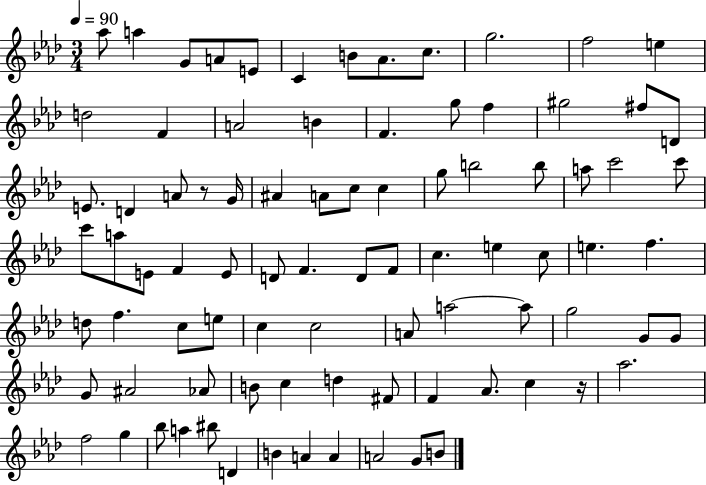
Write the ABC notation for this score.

X:1
T:
M:3/4
L:1/8
Q:1/4=90
K:Ab
a =a2 G =A =E | C2 =B A3/2 c3/2 | g6 | f4 =e2 |
=d4 F2 | =A4 =B2 | F3 g f2 | ^g4 ^f =D |
=E3/2 =D2 =A z G/2 | ^A2 =A c c2 | g =b4 =b | =a c'4 c' |
c' =a =E F2 =E | =D F3 =D F | c3 =e2 c | =e3 f3 |
=d f3 c =e | c2 c4 | =A =a4- =a | g4 G G |
G ^A4 _A | =B c2 =d2 ^F | F2 A3/2 c2 z/2 | a6 |
f4 g2 | b =a2 ^b =D2 | =B2 =A2 =A2 | =A4 G =B |]